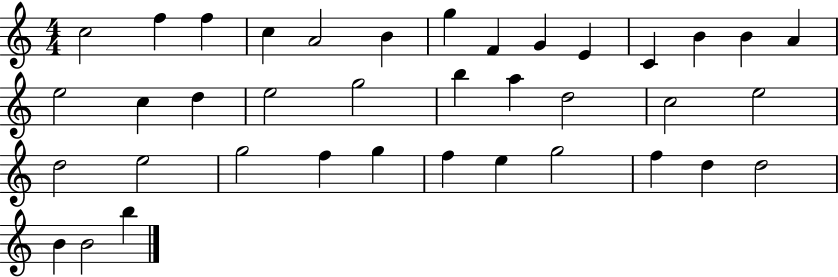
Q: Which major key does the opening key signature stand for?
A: C major